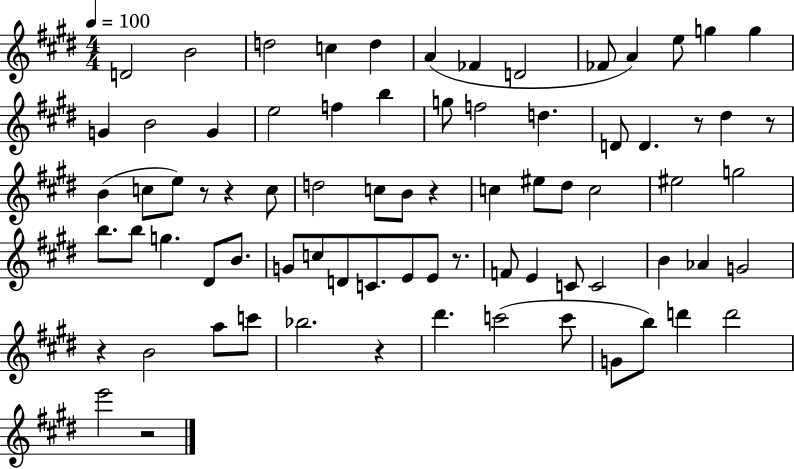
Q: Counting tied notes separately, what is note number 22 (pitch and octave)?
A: D5